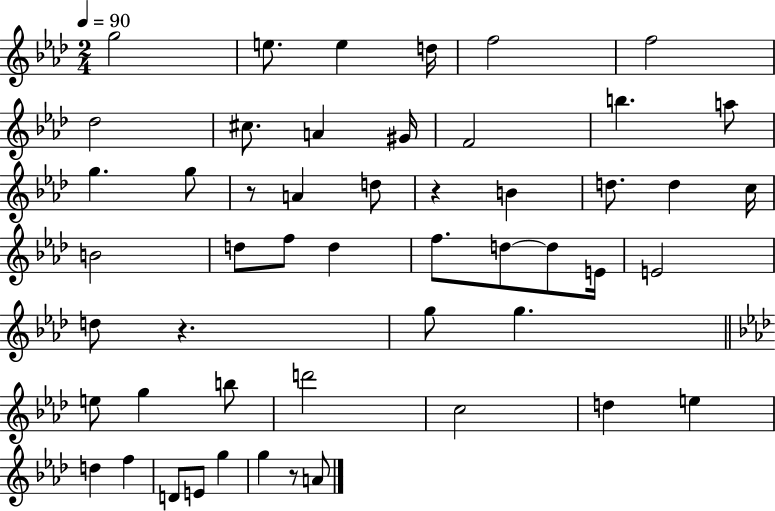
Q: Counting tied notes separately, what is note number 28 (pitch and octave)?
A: D5